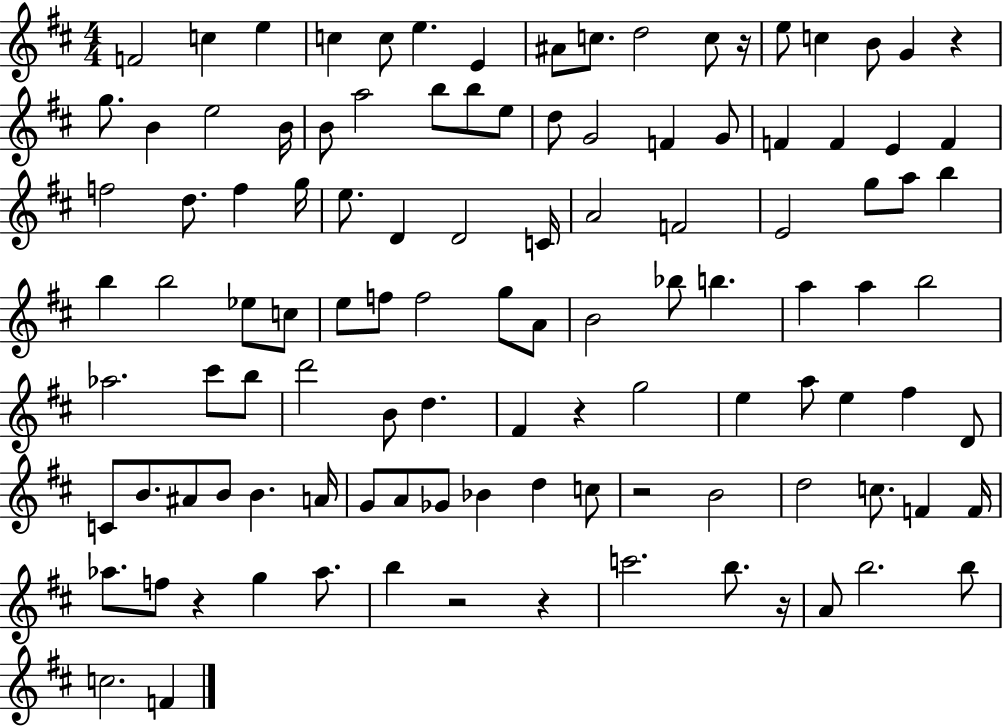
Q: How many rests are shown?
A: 8